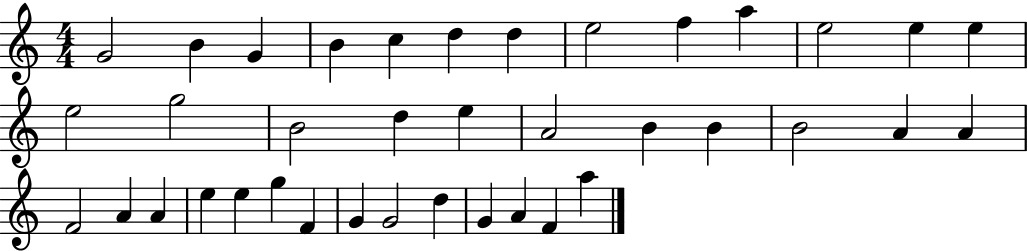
{
  \clef treble
  \numericTimeSignature
  \time 4/4
  \key c \major
  g'2 b'4 g'4 | b'4 c''4 d''4 d''4 | e''2 f''4 a''4 | e''2 e''4 e''4 | \break e''2 g''2 | b'2 d''4 e''4 | a'2 b'4 b'4 | b'2 a'4 a'4 | \break f'2 a'4 a'4 | e''4 e''4 g''4 f'4 | g'4 g'2 d''4 | g'4 a'4 f'4 a''4 | \break \bar "|."
}